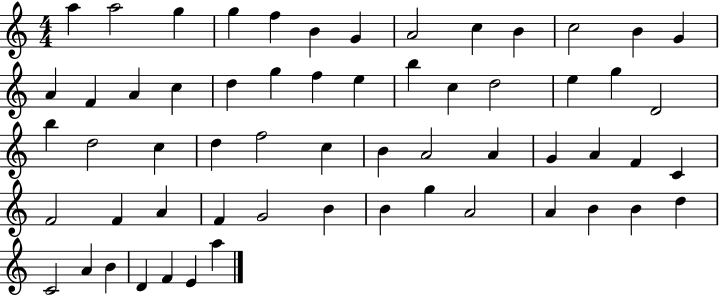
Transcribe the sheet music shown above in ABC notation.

X:1
T:
M:4/4
L:1/8
K:C
a2 a4 g2 | g2 f2 B2 G2 | A4 c2 B2 | c4 B2 G2 |
A2 F2 A2 c2 | d2 g2 f2 e2 | b2 c2 d4 | e2 g2 D4 |
b2 d4 c2 | d2 f4 c2 | B2 A4 A2 | G2 A2 F2 C2 |
F4 F2 A2 | F2 G4 B2 | B2 g2 A4 | A2 B2 B2 d2 |
C4 A2 B2 | D2 F2 E2 a2 |]